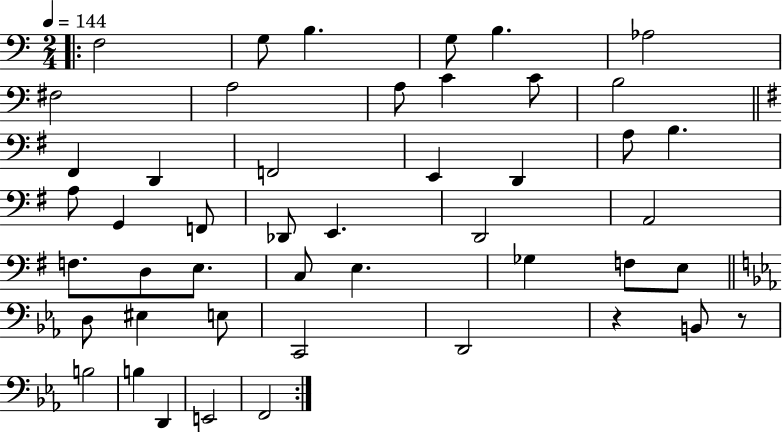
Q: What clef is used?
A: bass